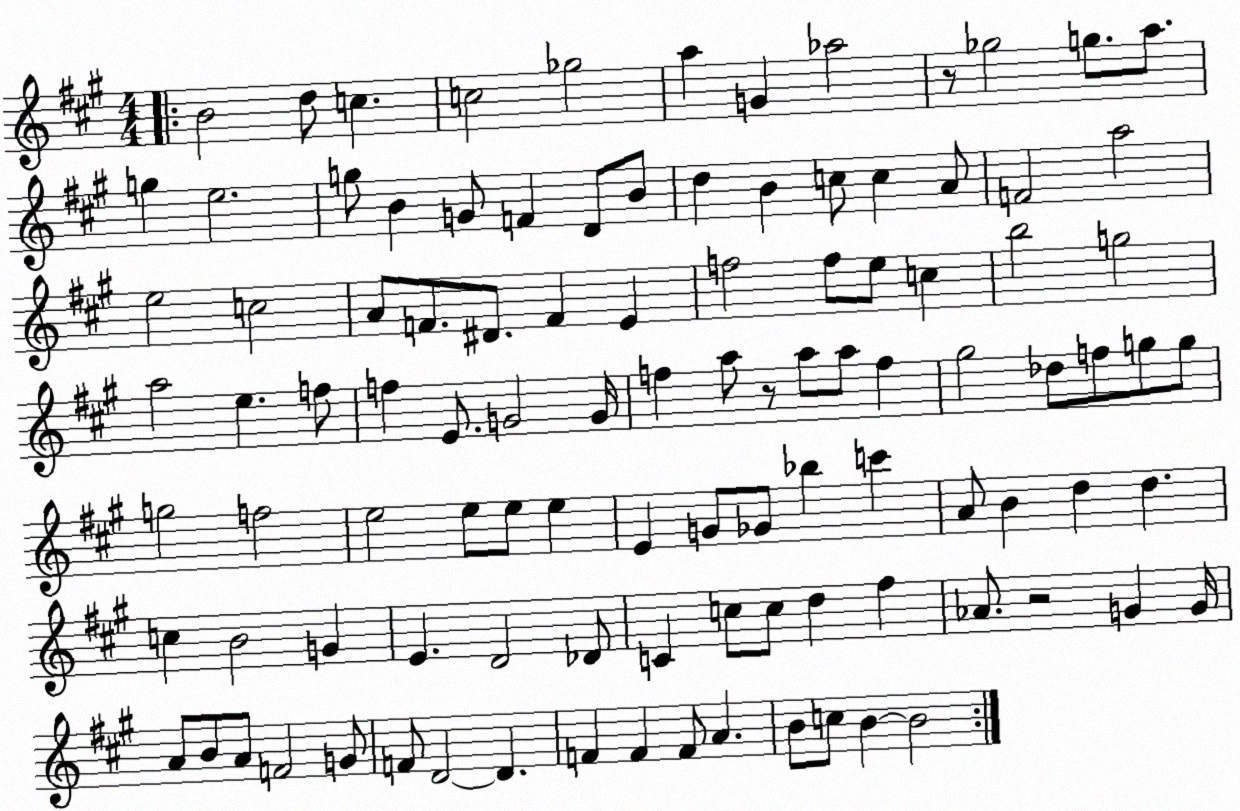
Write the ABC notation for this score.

X:1
T:
M:4/4
L:1/8
K:A
|: B4 d =c3 | =c4 _g4 | a2 =G2 _a4 | z _g4 =g3/2 a3/2 |
=g2 e6 | =g B2 =G =F2 D B | d2 B2 =c =c2 A | =F4 a4 |
e4 =c4 | A =F3/2 ^D3/2 =F2 E2 | =f4 =f e =c2 | b4 =g4 |
a4 e3 =f | =f2 E3/2 =G4 =G/2 | =f2 a z a a =f2 | g4 _d =f =g =g |
=g4 =f4 | e4 e e e2 | E2 =G _G _b2 =c'2 | A B2 d2 d3 |
=c2 B4 =G2 | E3 D4 _D | =C2 =c =c d2 f2 | _A3/2 z4 =G2 =G/2 |
A B A =F4 =G | =F D4- D3 | =F2 =F2 =F A3 | B =c B2- B4 :|